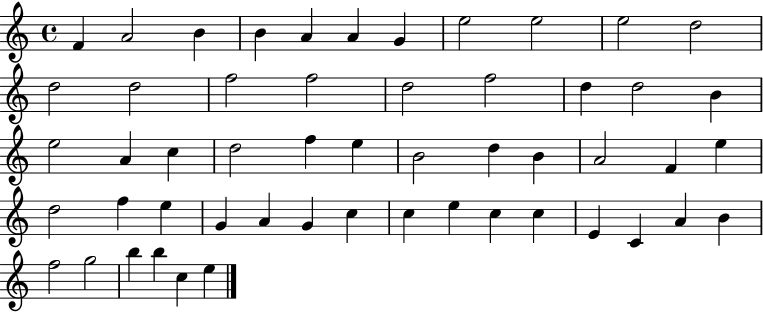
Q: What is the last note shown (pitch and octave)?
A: E5